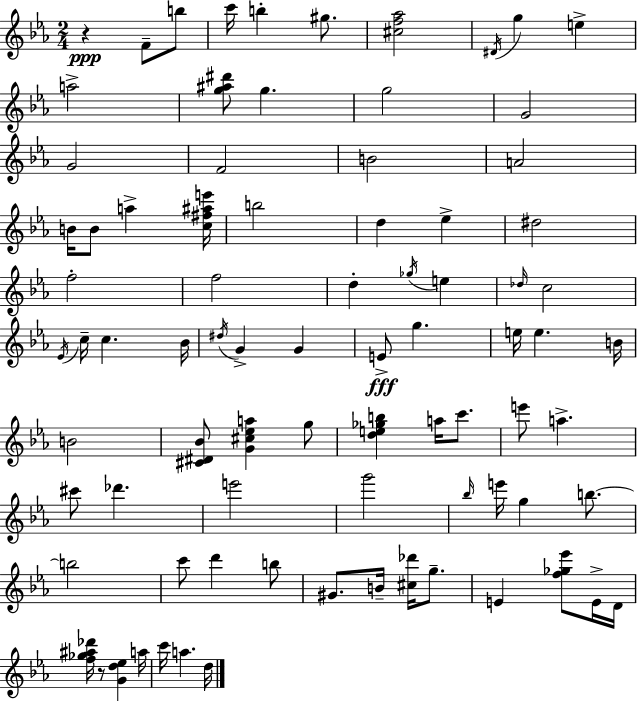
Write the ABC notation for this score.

X:1
T:
M:2/4
L:1/8
K:Cm
!ppp!z2 !tenuto!F =b | c'/2 .=b2 ^g3/2 | [^cfa]4 | {/^D/2} g2 !accent!=e2 |
!accent!=a4 | [g^a^d'] g3 | g4 | G4 |
G4 | F4 | =B4 | =A4 |
=B/2 =B !accent!=a2 [c^f^a=e']/2 | =b4 | d2 !accent!e2 | ^d4 |
.f4 | f4 | .d2 {/_g/2} =e2 | {_d/2} c4 |
{/E/2} !tenuto!c/2 c3 B/2 | {/^d/2} !accent!G2 G2 | !fff!!accent!=E g3 | =e/2 =e3 =B/2 |
=B4 | [^C^DB] [G^ce=a]2 g | [d=e_g=b]2 =a/2 c'3/2 | =e' !accent!=a3 |
^c' _d'3 | =e'4 | g'4 | {b/2} =e'/2 g2 =b3/2- |
=b4 | c' d'2 =b | ^G3/2 !tenuto!=B/2 [^c_d']/2 !tenuto!=g3/2 | =E2 [f_g_e'] !accent!=E/2 D/2 |
[f_g^a_d']/2 z [=G=de]2 =a/2 | c'/2 =a3 d/2 |]